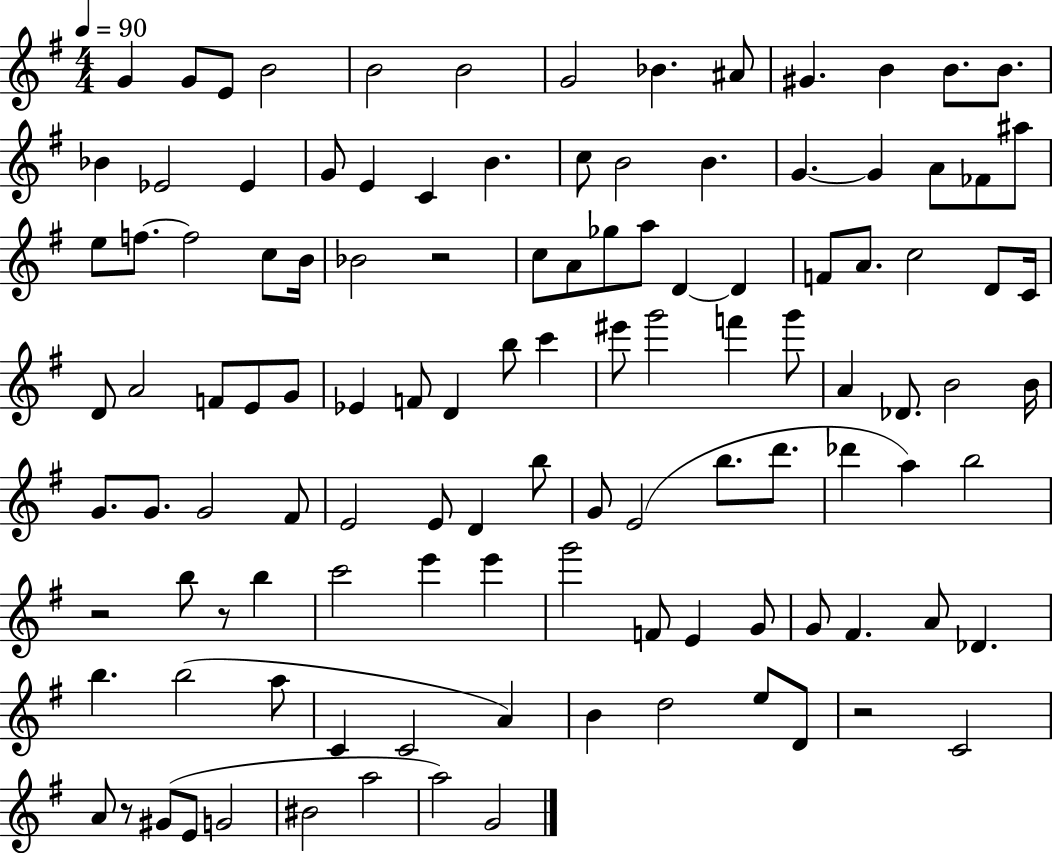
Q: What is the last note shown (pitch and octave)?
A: G4